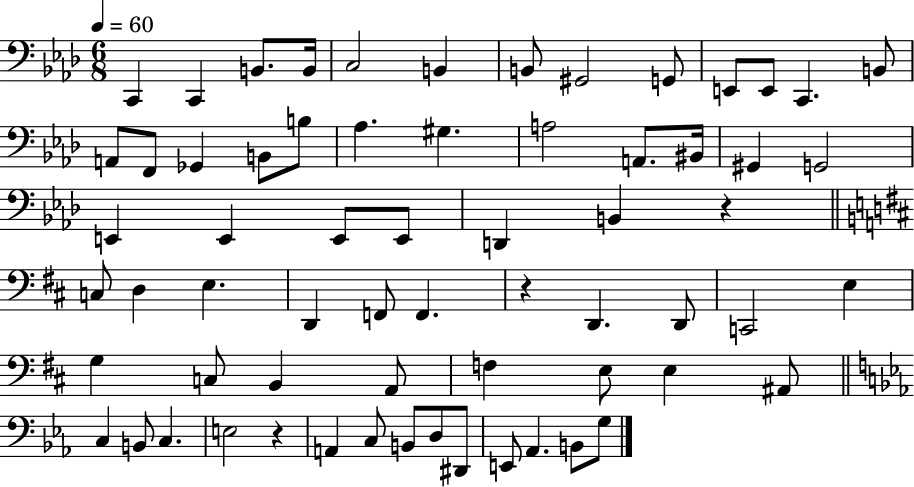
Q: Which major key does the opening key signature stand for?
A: Ab major